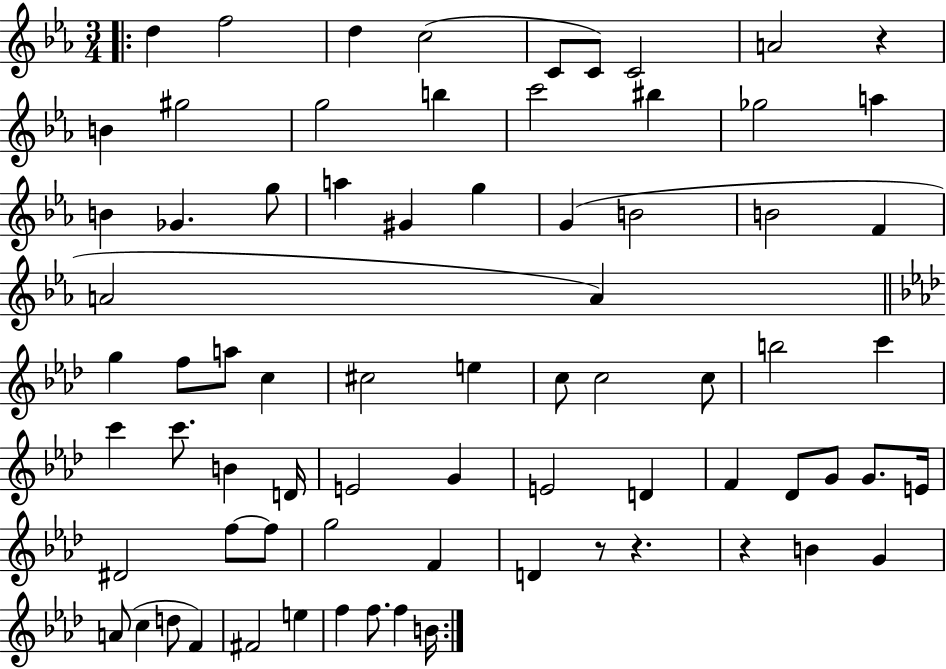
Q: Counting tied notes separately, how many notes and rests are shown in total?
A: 74